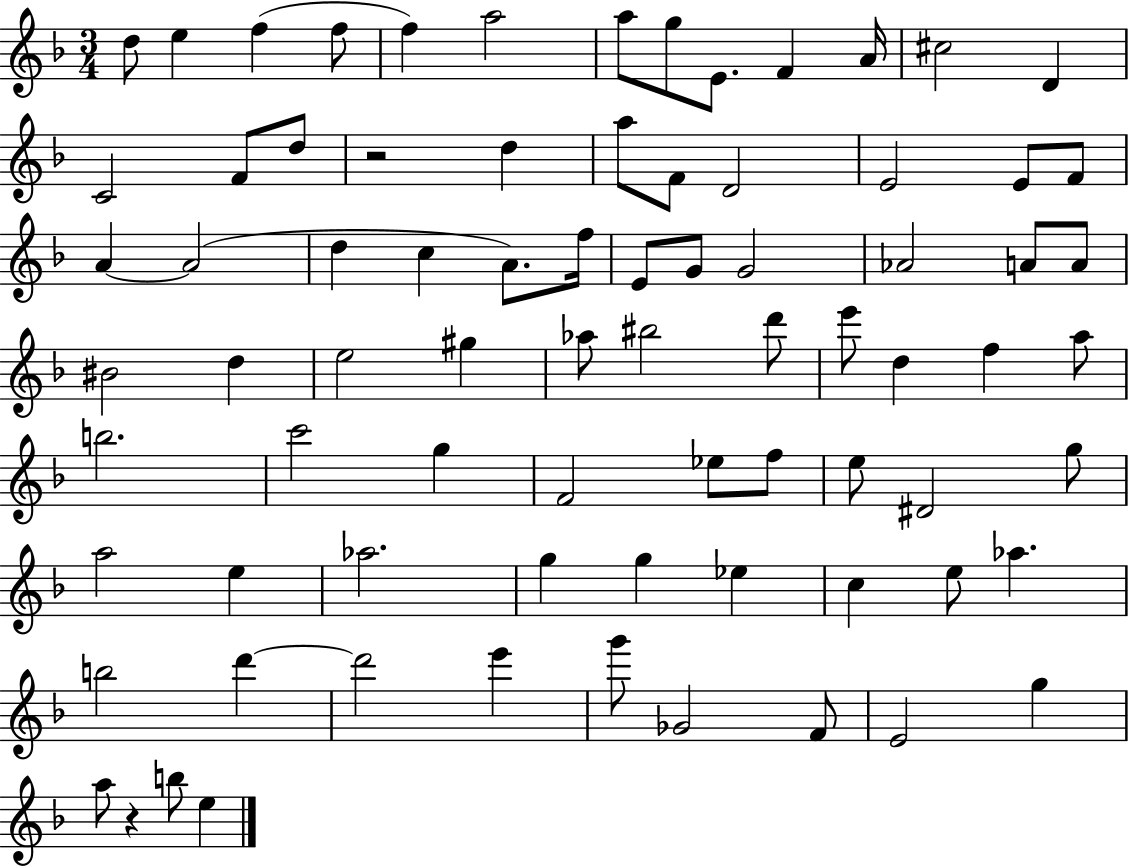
{
  \clef treble
  \numericTimeSignature
  \time 3/4
  \key f \major
  d''8 e''4 f''4( f''8 | f''4) a''2 | a''8 g''8 e'8. f'4 a'16 | cis''2 d'4 | \break c'2 f'8 d''8 | r2 d''4 | a''8 f'8 d'2 | e'2 e'8 f'8 | \break a'4~ a'2( | d''4 c''4 a'8.) f''16 | e'8 g'8 g'2 | aes'2 a'8 a'8 | \break bis'2 d''4 | e''2 gis''4 | aes''8 bis''2 d'''8 | e'''8 d''4 f''4 a''8 | \break b''2. | c'''2 g''4 | f'2 ees''8 f''8 | e''8 dis'2 g''8 | \break a''2 e''4 | aes''2. | g''4 g''4 ees''4 | c''4 e''8 aes''4. | \break b''2 d'''4~ | d'''2 e'''4 | g'''8 ges'2 f'8 | e'2 g''4 | \break a''8 r4 b''8 e''4 | \bar "|."
}